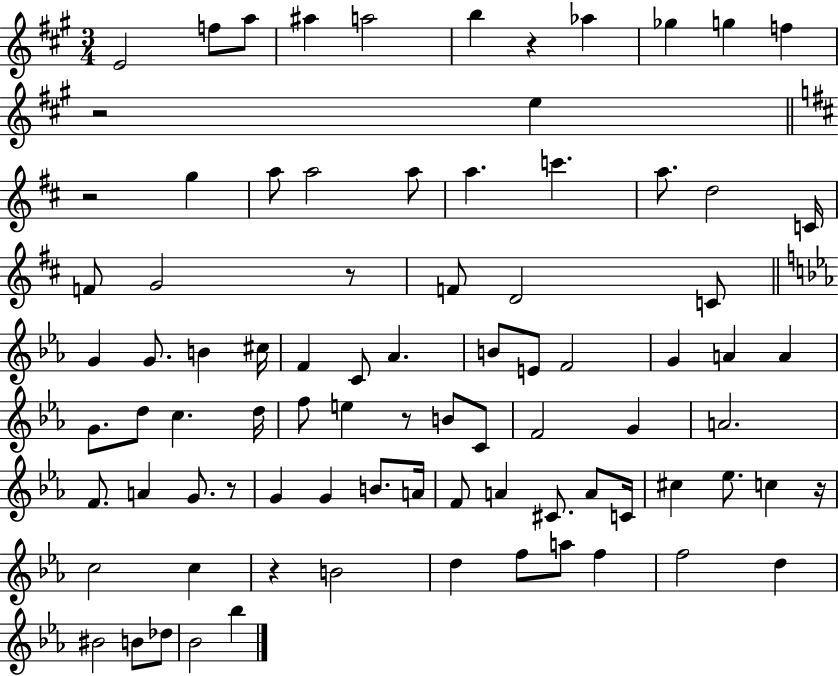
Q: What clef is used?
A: treble